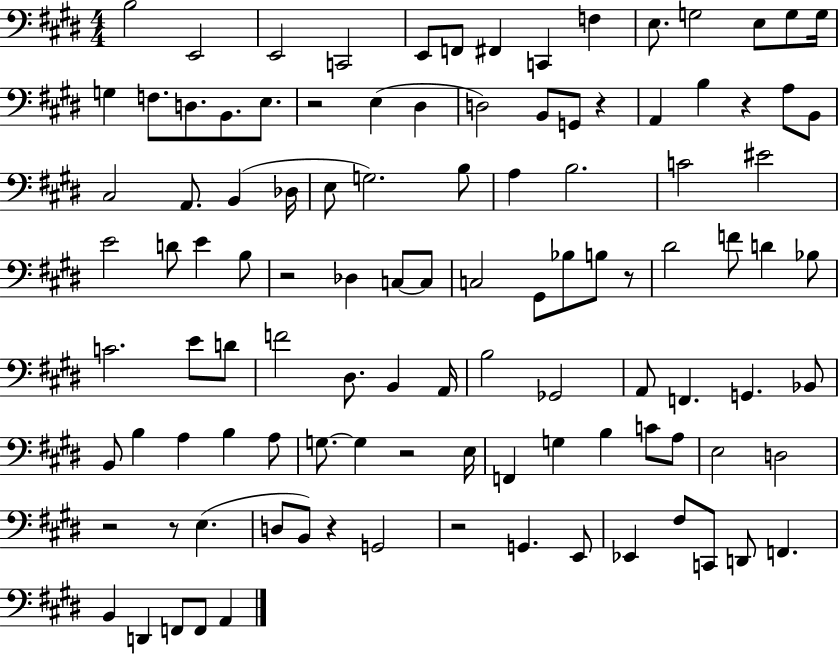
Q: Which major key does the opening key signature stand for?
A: E major